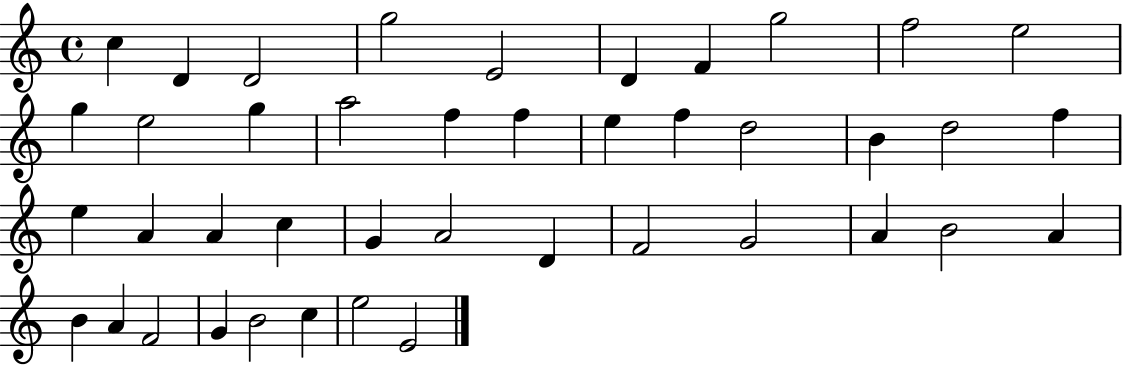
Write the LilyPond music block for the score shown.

{
  \clef treble
  \time 4/4
  \defaultTimeSignature
  \key c \major
  c''4 d'4 d'2 | g''2 e'2 | d'4 f'4 g''2 | f''2 e''2 | \break g''4 e''2 g''4 | a''2 f''4 f''4 | e''4 f''4 d''2 | b'4 d''2 f''4 | \break e''4 a'4 a'4 c''4 | g'4 a'2 d'4 | f'2 g'2 | a'4 b'2 a'4 | \break b'4 a'4 f'2 | g'4 b'2 c''4 | e''2 e'2 | \bar "|."
}